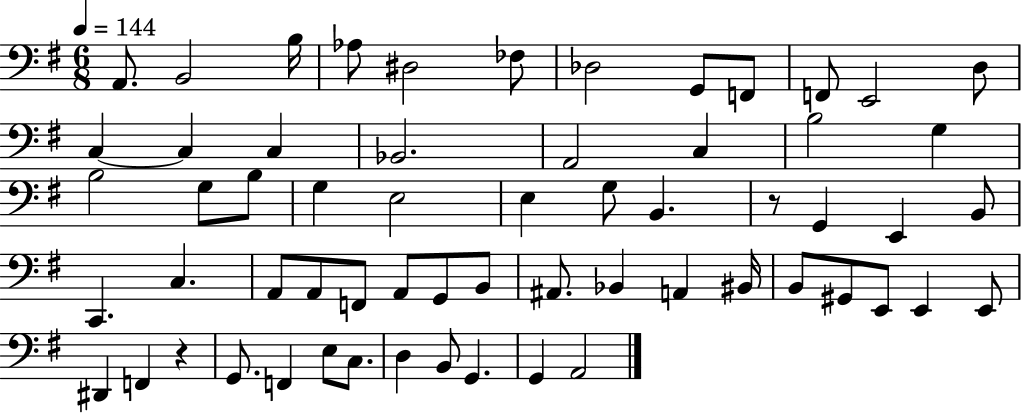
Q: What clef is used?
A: bass